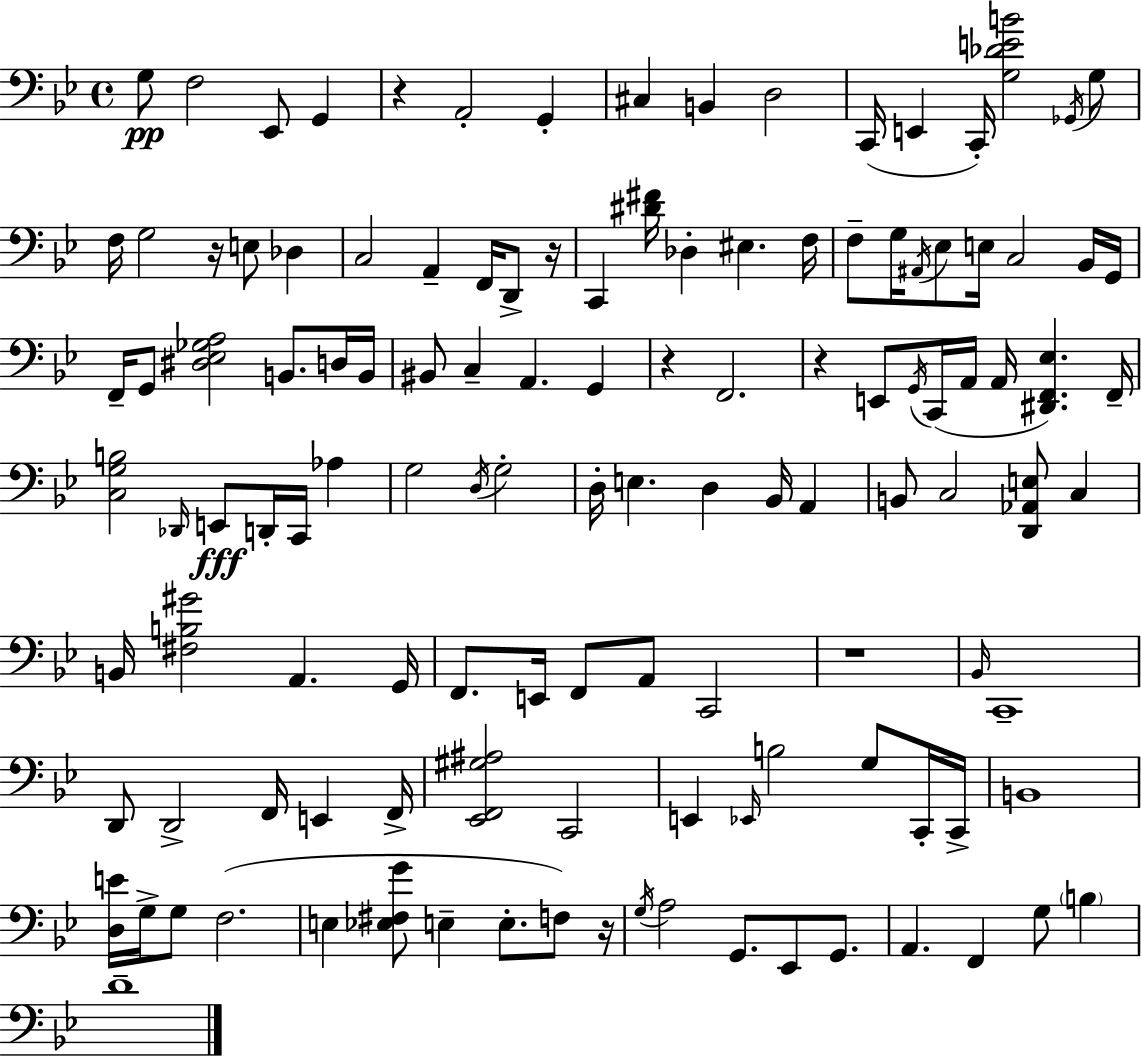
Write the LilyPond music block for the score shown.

{
  \clef bass
  \time 4/4
  \defaultTimeSignature
  \key bes \major
  g8\pp f2 ees,8 g,4 | r4 a,2-. g,4-. | cis4 b,4 d2 | c,16( e,4 c,16-.) <g des' e' b'>2 \acciaccatura { ges,16 } g8 | \break f16 g2 r16 e8 des4 | c2 a,4-- f,16 d,8-> r16 | c,4 <dis' fis'>16 des4-. eis4. f16 | f8-- g16 \acciaccatura { ais,16 } ees8 e16 c2 bes,16 g,16 | \break f,16-- g,8 <dis ees ges a>2 b,8. d16 b,16 | bis,8 c4-- a,4. g,4 | r4 f,2. | r4 e,8 \acciaccatura { g,16 }( c,16 a,16 a,16 <dis, f, ees>4.) f,16-- | \break <c g b>2 \grace { des,16 } e,8\fff d,16-. c,16 aes4 | g2 \acciaccatura { d16 } g2-. | d16-. e4. d4 bes,16 a,4 | b,8 c2 <d, aes, e>8 c4 | \break b,16 <fis b gis'>2 a,4. g,16 | f,8. e,16 f,8 a,8 c,2 | r1 | \grace { bes,16 } c,1-- | \break d,8 d,2-> f,16 e,4 f,16-> | <ees, f, gis ais>2 c,2 | e,4 \grace { ees,16 } b2 g8 c,16-. c,16-> | b,1 | \break <d e'>16 g16-> g8 f2.( | e4 <ees fis g'>8 e4-- e8.-. f8) r16 | \acciaccatura { g16 } a2 g,8. ees,8 g,8. | a,4. f,4 g8 \parenthesize b4 | \break d'1-- | \bar "|."
}